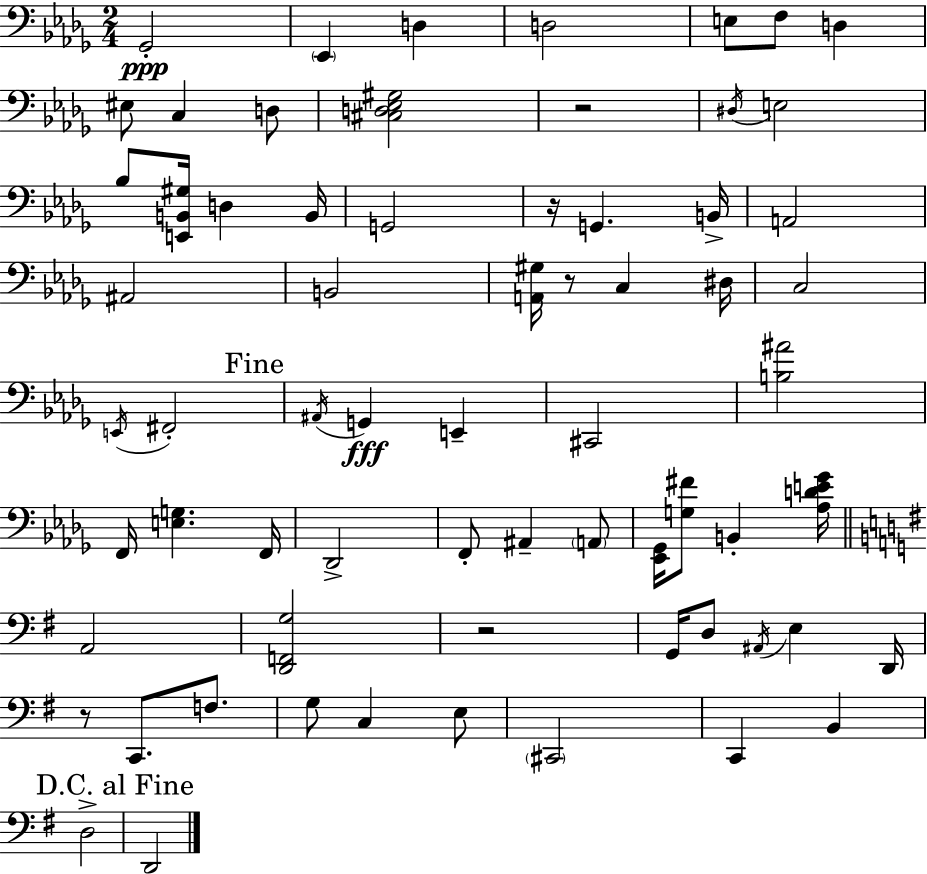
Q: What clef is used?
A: bass